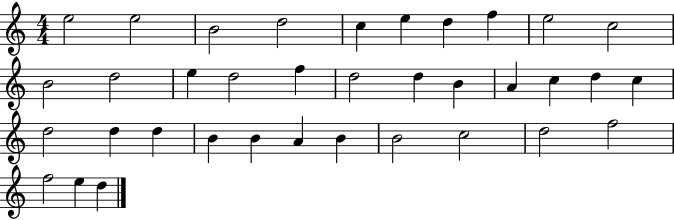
X:1
T:
M:4/4
L:1/8
K:C
e4 e4 | B4 d4 | c2 e2 d2 f2 | e4 c4 |
B4 d4 | e2 d4 f2 | d4 d2 B2 | A2 c2 d2 c2 |
d4 d2 d2 | B2 B2 A2 B2 | B4 c4 | d4 f4 |
f4 e2 d2 |]